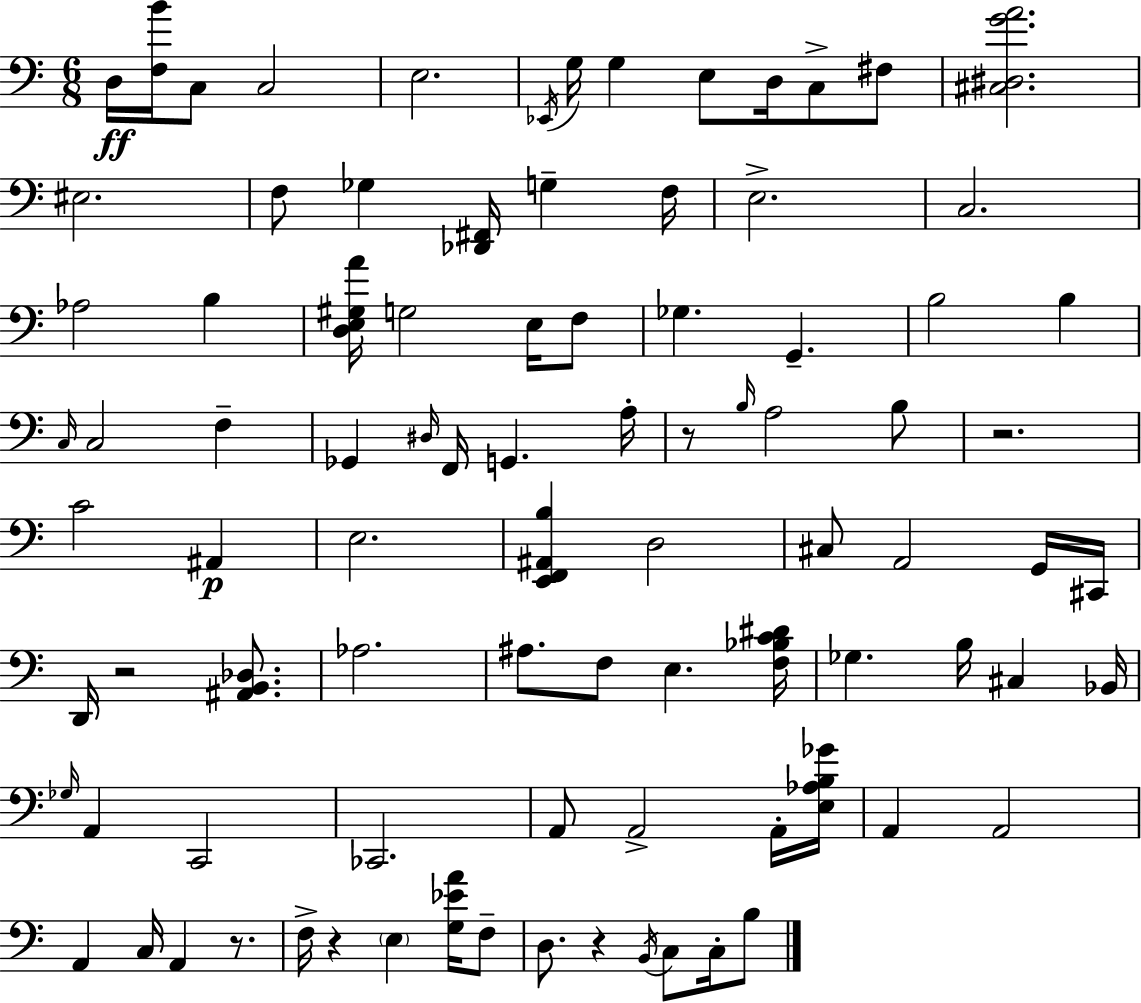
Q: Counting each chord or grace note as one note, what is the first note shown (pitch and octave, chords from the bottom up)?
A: D3